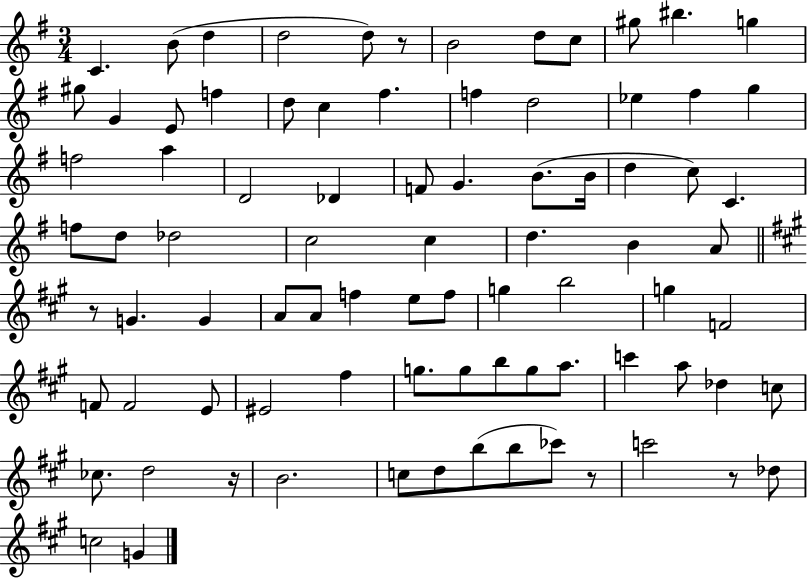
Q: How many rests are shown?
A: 5